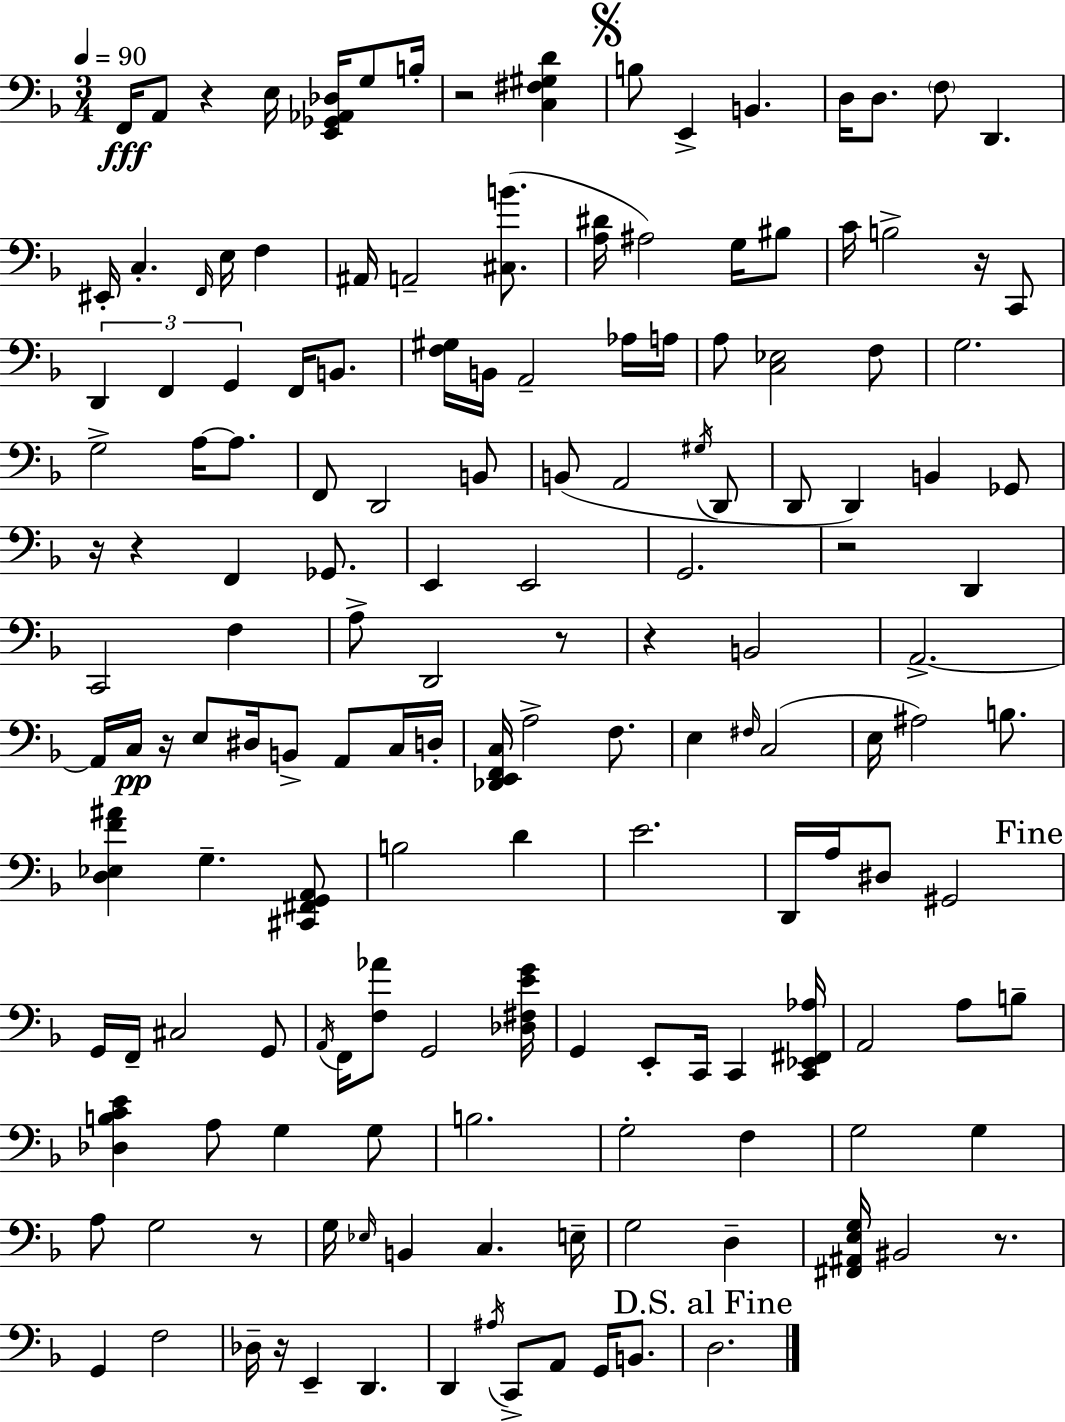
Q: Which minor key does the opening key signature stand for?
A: D minor